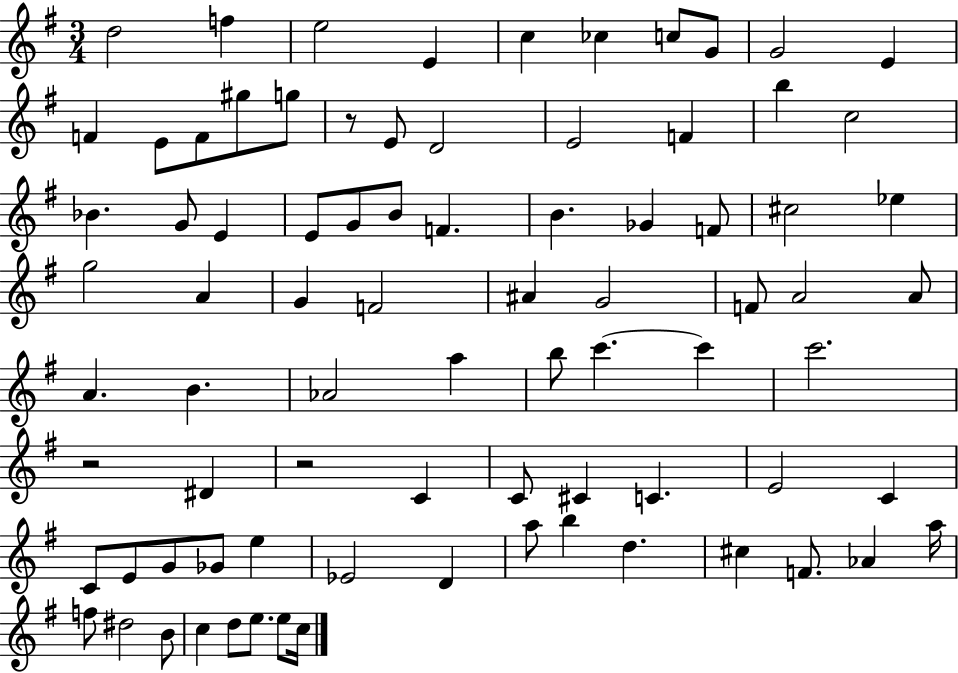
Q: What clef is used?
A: treble